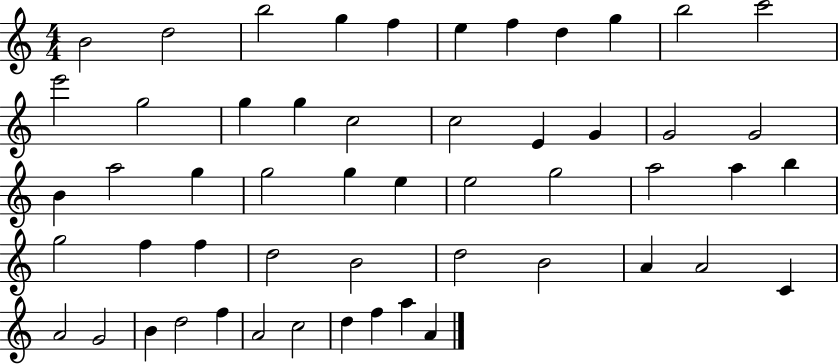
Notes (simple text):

B4/h D5/h B5/h G5/q F5/q E5/q F5/q D5/q G5/q B5/h C6/h E6/h G5/h G5/q G5/q C5/h C5/h E4/q G4/q G4/h G4/h B4/q A5/h G5/q G5/h G5/q E5/q E5/h G5/h A5/h A5/q B5/q G5/h F5/q F5/q D5/h B4/h D5/h B4/h A4/q A4/h C4/q A4/h G4/h B4/q D5/h F5/q A4/h C5/h D5/q F5/q A5/q A4/q